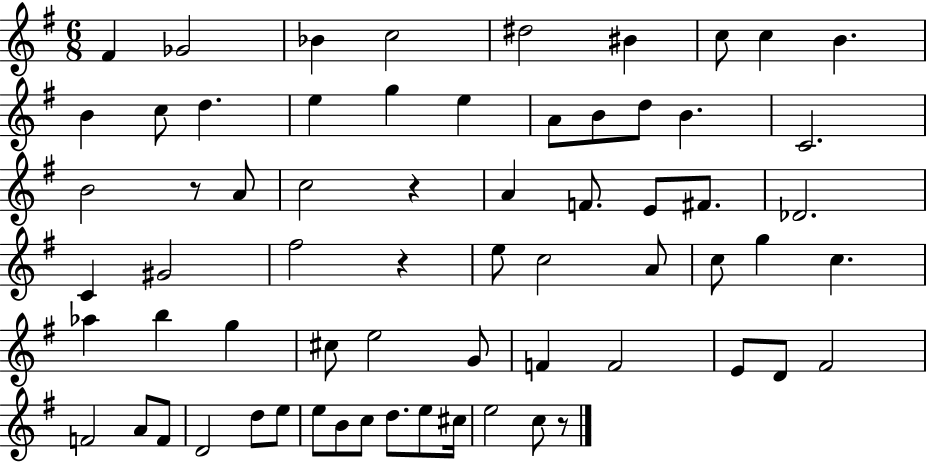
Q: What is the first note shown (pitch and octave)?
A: F#4